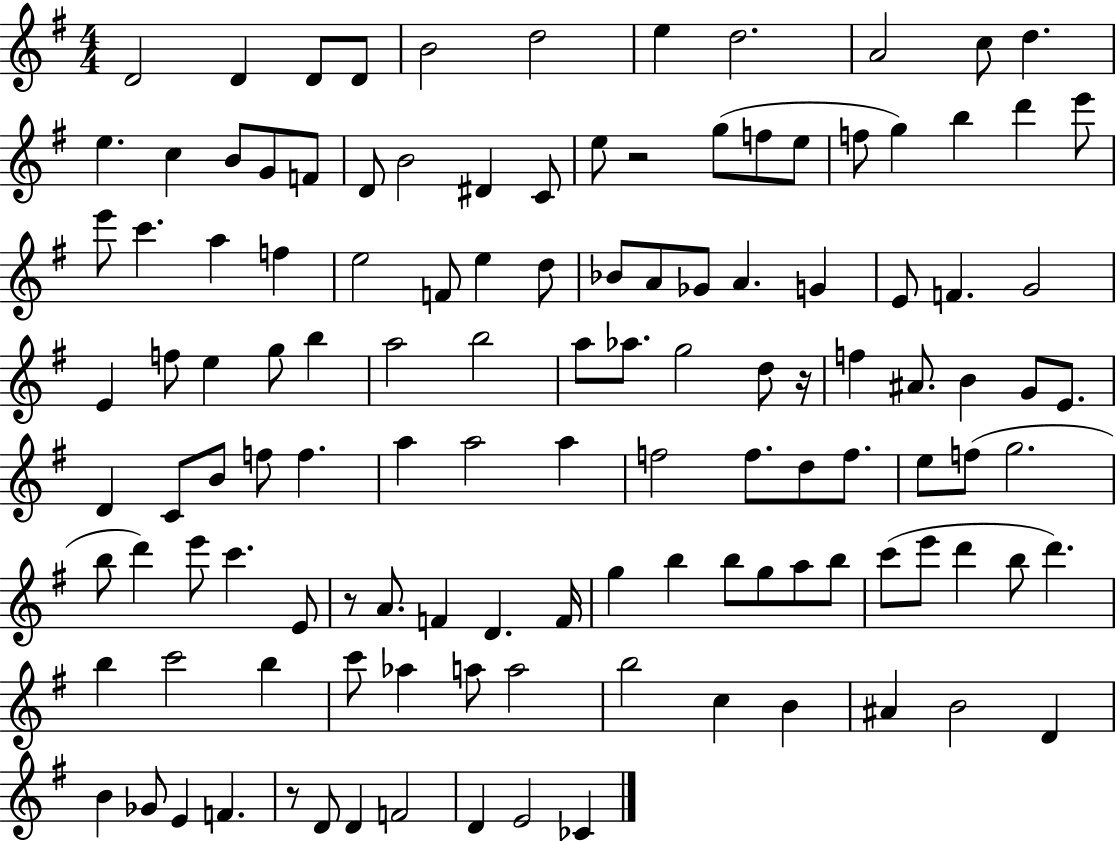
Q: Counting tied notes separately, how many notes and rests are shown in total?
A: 123